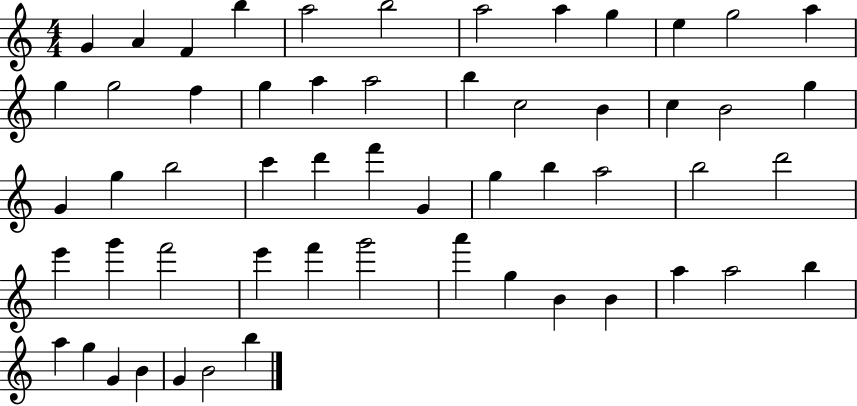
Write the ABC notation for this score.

X:1
T:
M:4/4
L:1/8
K:C
G2 A2 F2 b2 | a4 b4 | a4 a2 g2 | e2 g4 a2 |
g2 g4 f2 | g2 a2 a4 | b2 c4 B2 | c2 B4 g2 |
G2 g2 b4 | c'2 d'2 f'2 G2 | g2 b2 a4 | b4 d'4 |
e'2 g'2 f'4 | e'2 f'2 g'4 | a'2 g2 B2 B2 | a2 a4 b2 |
a2 g2 G2 B2 | G2 B4 b2 |]